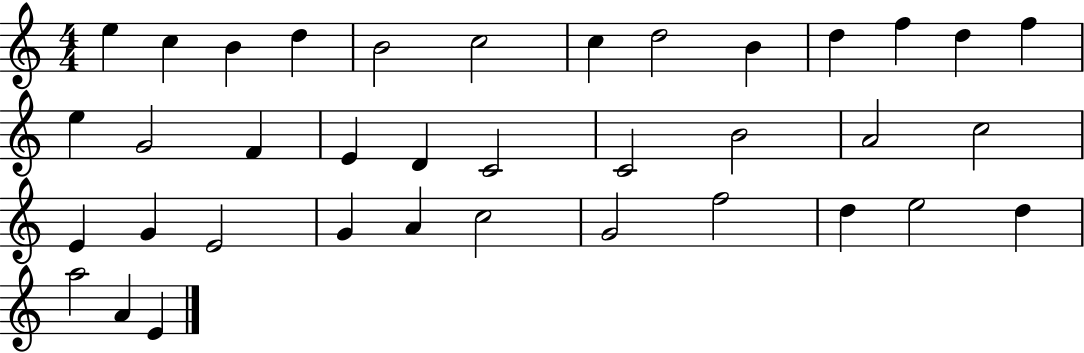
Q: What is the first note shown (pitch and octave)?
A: E5